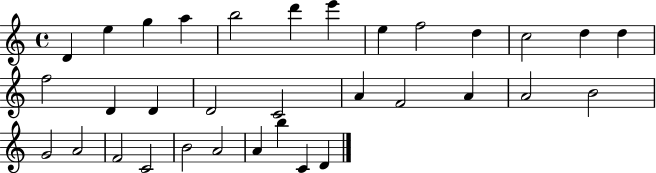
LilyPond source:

{
  \clef treble
  \time 4/4
  \defaultTimeSignature
  \key c \major
  d'4 e''4 g''4 a''4 | b''2 d'''4 e'''4 | e''4 f''2 d''4 | c''2 d''4 d''4 | \break f''2 d'4 d'4 | d'2 c'2 | a'4 f'2 a'4 | a'2 b'2 | \break g'2 a'2 | f'2 c'2 | b'2 a'2 | a'4 b''4 c'4 d'4 | \break \bar "|."
}